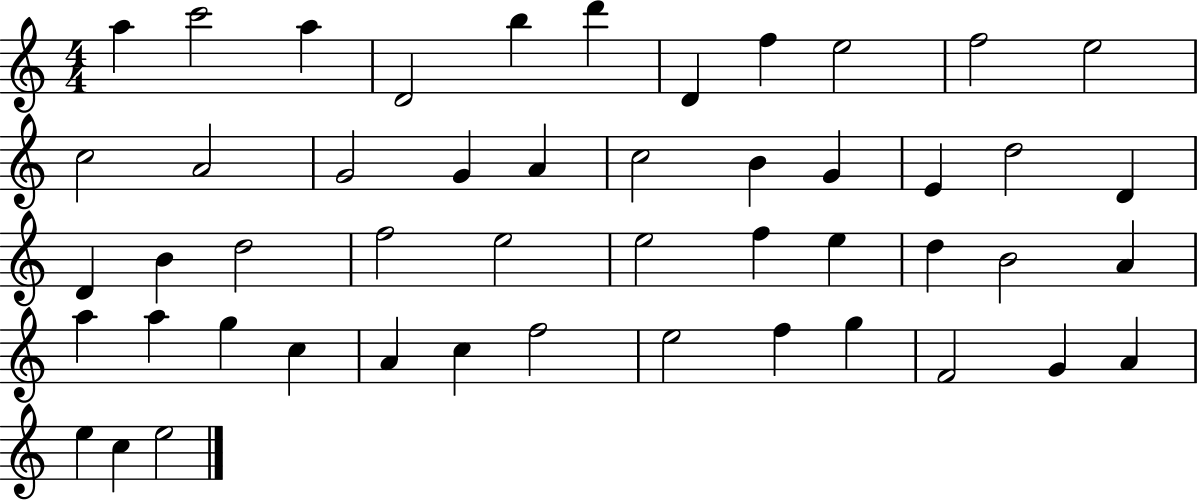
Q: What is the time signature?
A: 4/4